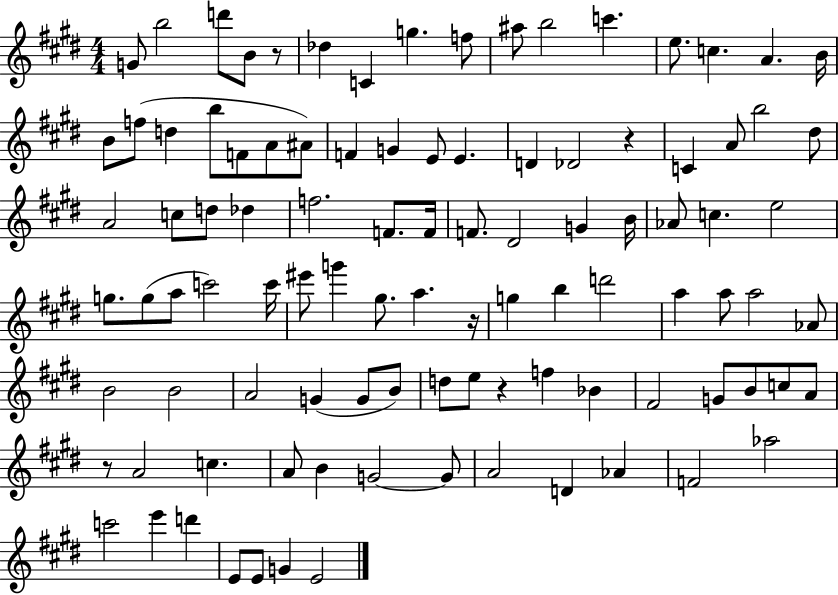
G4/e B5/h D6/e B4/e R/e Db5/q C4/q G5/q. F5/e A#5/e B5/h C6/q. E5/e. C5/q. A4/q. B4/s B4/e F5/e D5/q B5/e F4/e A4/e A#4/e F4/q G4/q E4/e E4/q. D4/q Db4/h R/q C4/q A4/e B5/h D#5/e A4/h C5/e D5/e Db5/q F5/h. F4/e. F4/s F4/e. D#4/h G4/q B4/s Ab4/e C5/q. E5/h G5/e. G5/e A5/e C6/h C6/s E#6/e G6/q G#5/e. A5/q. R/s G5/q B5/q D6/h A5/q A5/e A5/h Ab4/e B4/h B4/h A4/h G4/q G4/e B4/e D5/e E5/e R/q F5/q Bb4/q F#4/h G4/e B4/e C5/e A4/e R/e A4/h C5/q. A4/e B4/q G4/h G4/e A4/h D4/q Ab4/q F4/h Ab5/h C6/h E6/q D6/q E4/e E4/e G4/q E4/h